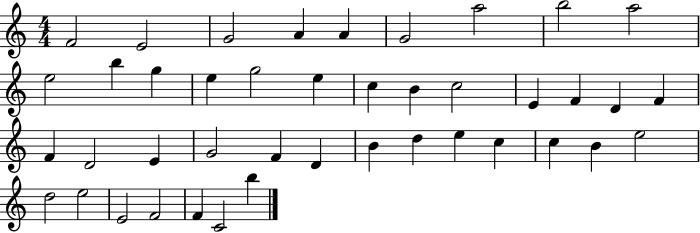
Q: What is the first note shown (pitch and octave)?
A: F4